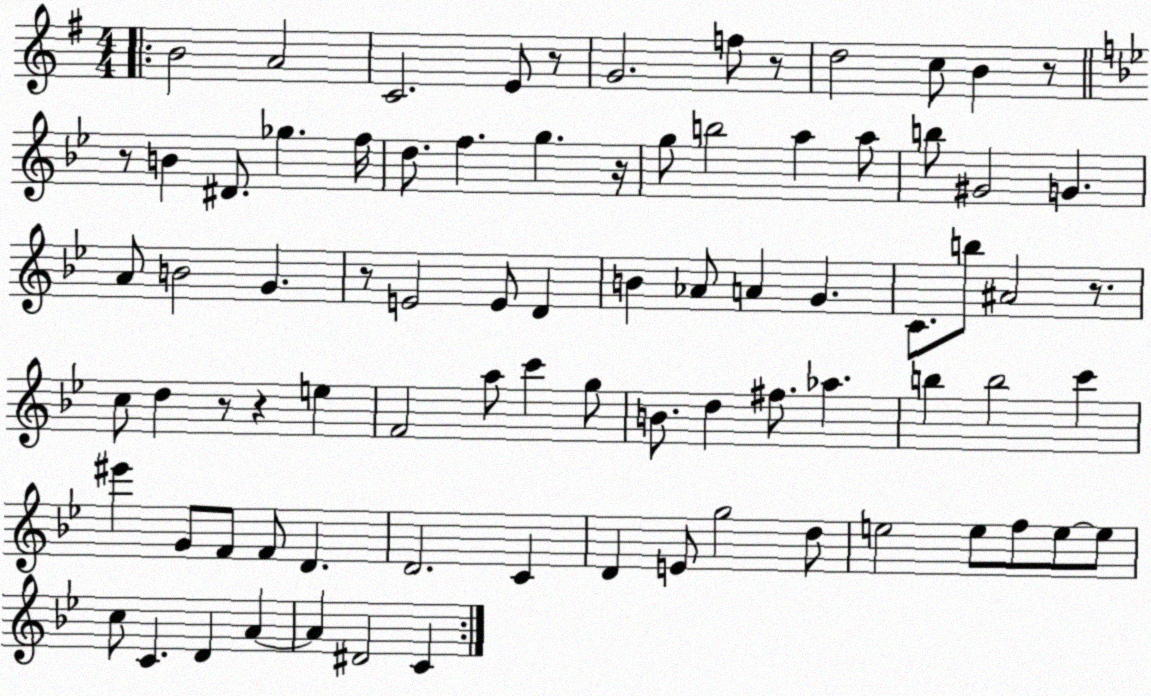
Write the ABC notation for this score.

X:1
T:
M:4/4
L:1/8
K:G
|: B4 A4 | C6 E z | G6 =f z | d4 c B2 z ||
K:Bb
z =B2 ^D3/2 _g3 f/2 | d3/2 f3 g3 z/2 | g =b4 a2 a | =b ^G4 =G3 |
A =B4 G3 | z =E4 =E D2 | =B2 _A =A2 G3 | C3/2 =b ^A4 z3/2 |
c d2 z z2 =e2 | F4 a c'2 g | =B3/2 d2 ^f3/2 _a3 | =b2 =b4 c'2 |
^e'2 G F F D3 | D6 C2 | D2 =E g4 d | =e4 =e f =e- =e |
c C3 D2 A2- | A2 ^D4 C2 :|